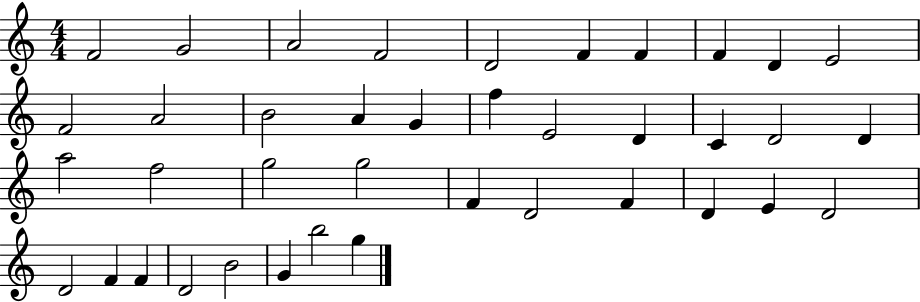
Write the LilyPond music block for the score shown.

{
  \clef treble
  \numericTimeSignature
  \time 4/4
  \key c \major
  f'2 g'2 | a'2 f'2 | d'2 f'4 f'4 | f'4 d'4 e'2 | \break f'2 a'2 | b'2 a'4 g'4 | f''4 e'2 d'4 | c'4 d'2 d'4 | \break a''2 f''2 | g''2 g''2 | f'4 d'2 f'4 | d'4 e'4 d'2 | \break d'2 f'4 f'4 | d'2 b'2 | g'4 b''2 g''4 | \bar "|."
}